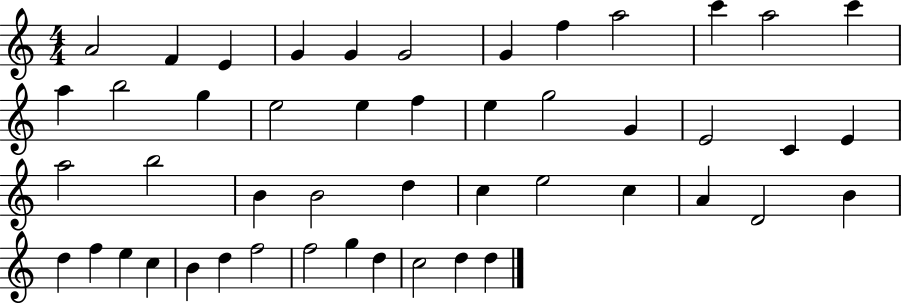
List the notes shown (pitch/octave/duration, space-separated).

A4/h F4/q E4/q G4/q G4/q G4/h G4/q F5/q A5/h C6/q A5/h C6/q A5/q B5/h G5/q E5/h E5/q F5/q E5/q G5/h G4/q E4/h C4/q E4/q A5/h B5/h B4/q B4/h D5/q C5/q E5/h C5/q A4/q D4/h B4/q D5/q F5/q E5/q C5/q B4/q D5/q F5/h F5/h G5/q D5/q C5/h D5/q D5/q